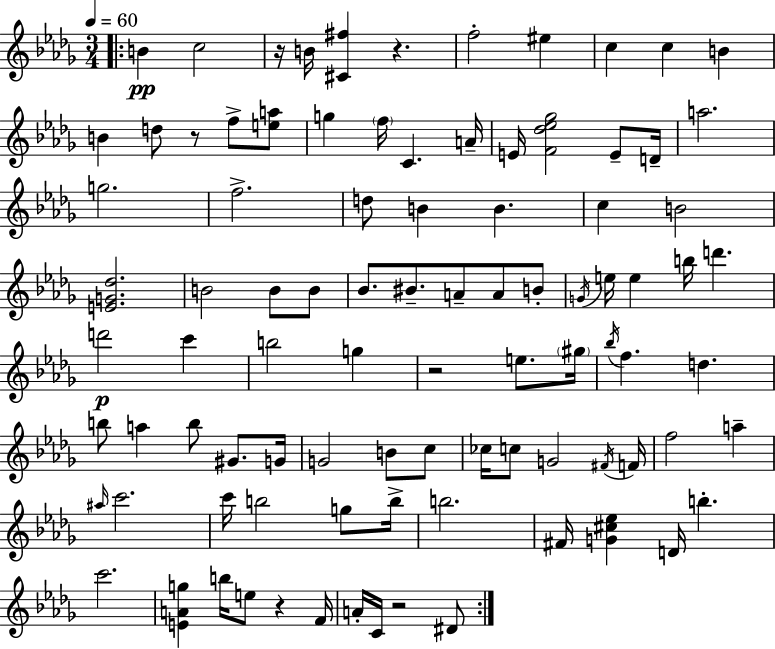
{
  \clef treble
  \numericTimeSignature
  \time 3/4
  \key bes \minor
  \tempo 4 = 60
  \repeat volta 2 { \bar ".|:" b'4\pp c''2 | r16 b'16 <cis' fis''>4 r4. | f''2-. eis''4 | c''4 c''4 b'4 | \break b'4 d''8 r8 f''8-> <e'' a''>8 | g''4 \parenthesize f''16 c'4. a'16-- | e'16 <f' des'' ees'' ges''>2 e'8-- d'16-- | a''2. | \break g''2. | f''2.-> | d''8 b'4 b'4. | c''4 b'2 | \break <e' g' des''>2. | b'2 b'8 b'8 | bes'8. bis'8.-- a'8-- a'8 b'8-. | \acciaccatura { g'16 } e''16 e''4 b''16 d'''4. | \break d'''2\p c'''4 | b''2 g''4 | r2 e''8. \parenthesize gis''16 | \acciaccatura { bes''16 } f''4. d''4. | \break b''8 a''4 b''8 gis'8. g'16 | g'2 b'8 c''8 | ces''16 c''8 g'2 \acciaccatura { fis'16 } f'16 | f''2 a''4-- | \break \grace { ais''16 } c'''2. | c'''16 b''2 g''8 b''16-> | b''2. | fis'16 <g' cis'' ees''>4 d'16 b''4.-. | \break c'''2. | <e' a' g''>4 b''16 e''8 r4 f'16 | a'16-. c'16 r2 dis'8 | }
}